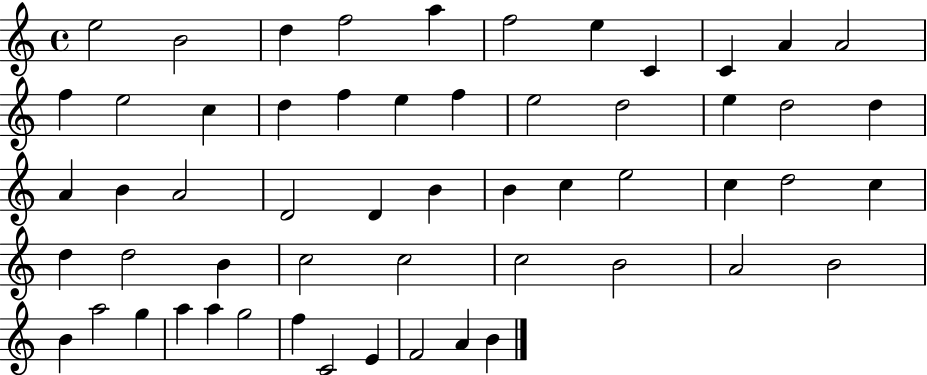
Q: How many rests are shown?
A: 0